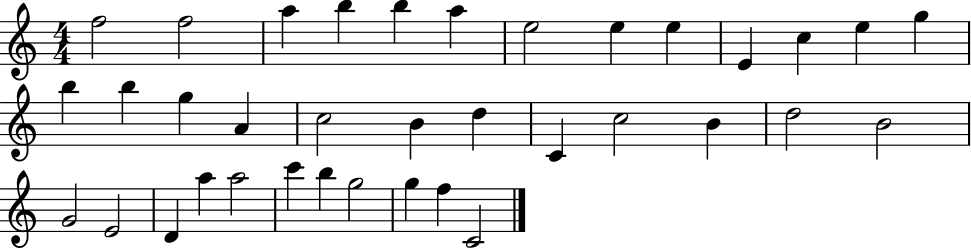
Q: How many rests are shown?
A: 0